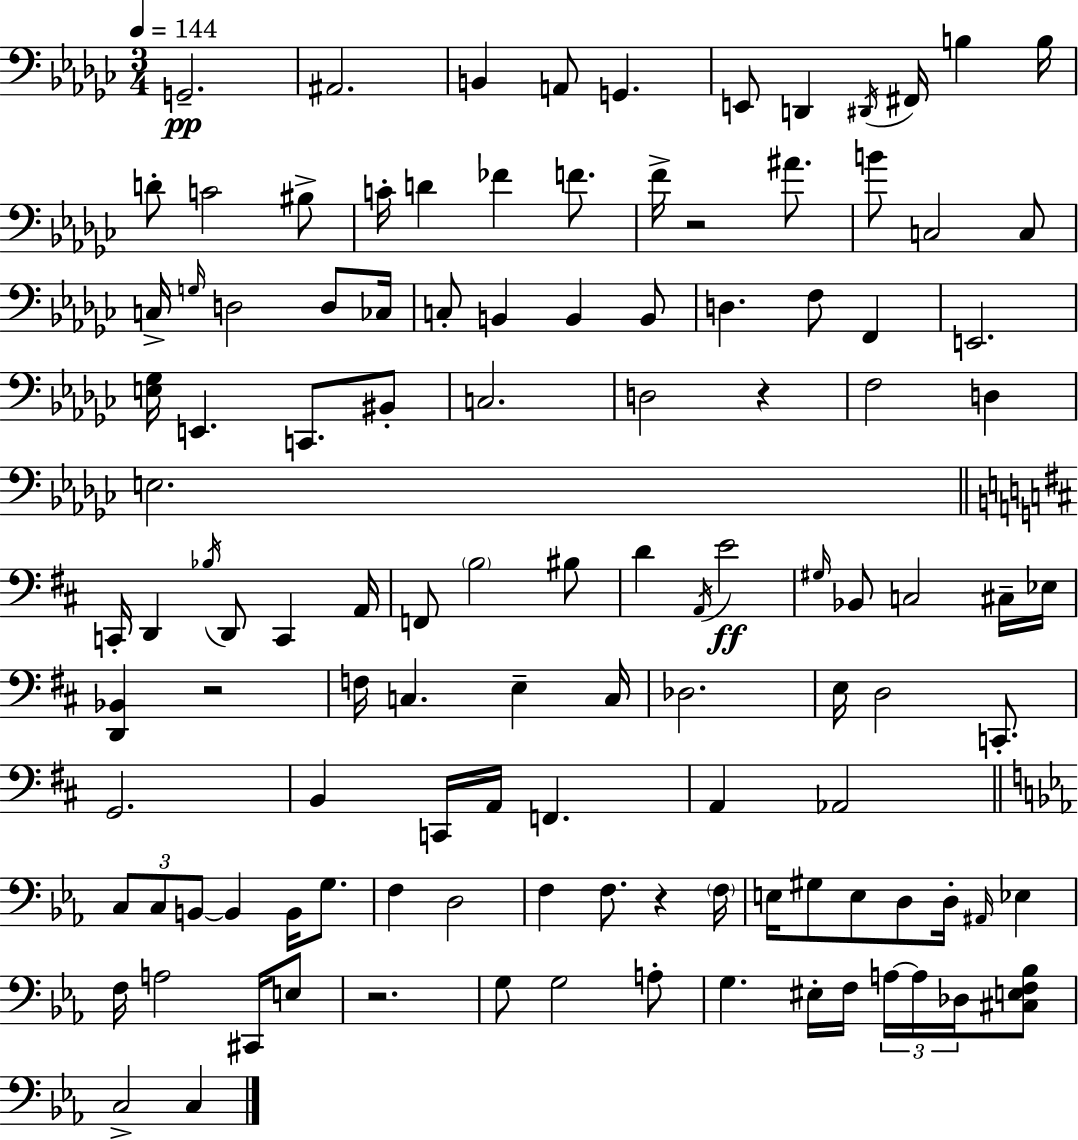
{
  \clef bass
  \numericTimeSignature
  \time 3/4
  \key ees \minor
  \tempo 4 = 144
  g,2.--\pp | ais,2. | b,4 a,8 g,4. | e,8 d,4 \acciaccatura { dis,16 } fis,16 b4 b16 | \break d'8-. c'2 bis8-> | c'16-. d'4 fes'4 f'8. | f'16-> r2 ais'8. | b'8 c2 c8 | \break c16-> \grace { g16 } d2 d8 ces16 | c8-. b,4 b,4 b,8 | d4. f8 f,4 | e,2. | \break <e ges>16 e,4. c,8. bis,8-. | c2. | d2 r4 | f2 d4 | \break e2. | \bar "||" \break \key b \minor c,16-. d,4 \acciaccatura { bes16 } d,8 c,4 a,16 | f,8 \parenthesize b2 bis8 | d'4 \acciaccatura { a,16 } e'2\ff | \grace { gis16 } bes,8 c2 cis16-- ees16 | \break <d, bes,>4 r2 | f16 c4. e4-- c16 | des2. | e16 d2 c,8.-. | \break g,2. | b,4 c,16 a,16 f,4. | a,4 aes,2 | \bar "||" \break \key ees \major \tuplet 3/2 { c8 c8 b,8~ } b,4 b,16 g8. | f4 d2 | f4 f8. r4 \parenthesize f16 | e16 gis8 e8 d8 d16-. \grace { ais,16 } ees4 | \break f16 a2 cis,16 e8 | r2. | g8 g2 a8-. | g4. eis16-. f16 \tuplet 3/2 { a16~ a16 des16 } <cis e f bes>8 | \break c2-> c4 | \bar "|."
}